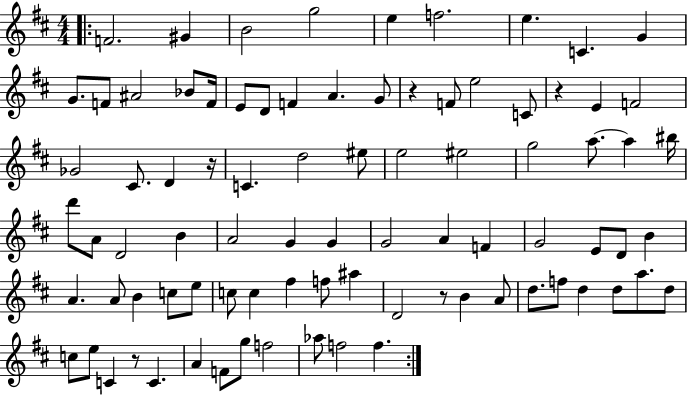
{
  \clef treble
  \numericTimeSignature
  \time 4/4
  \key d \major
  \repeat volta 2 { \bar ".|:" f'2. gis'4 | b'2 g''2 | e''4 f''2. | e''4. c'4. g'4 | \break g'8. f'8 ais'2 bes'8 f'16 | e'8 d'8 f'4 a'4. g'8 | r4 f'8 e''2 c'8 | r4 e'4 f'2 | \break ges'2 cis'8. d'4 r16 | c'4. d''2 eis''8 | e''2 eis''2 | g''2 a''8.~ a''4 bis''16 | \break d'''8 a'8 d'2 b'4 | a'2 g'4 g'4 | g'2 a'4 f'4 | g'2 e'8 d'8 b'4 | \break a'4. a'8 b'4 c''8 e''8 | c''8 c''4 fis''4 f''8 ais''4 | d'2 r8 b'4 a'8 | d''8. f''8 d''4 d''8 a''8. d''8 | \break c''8 e''8 c'4 r8 c'4. | a'4 f'8 g''8 f''2 | aes''8 f''2 f''4. | }
}